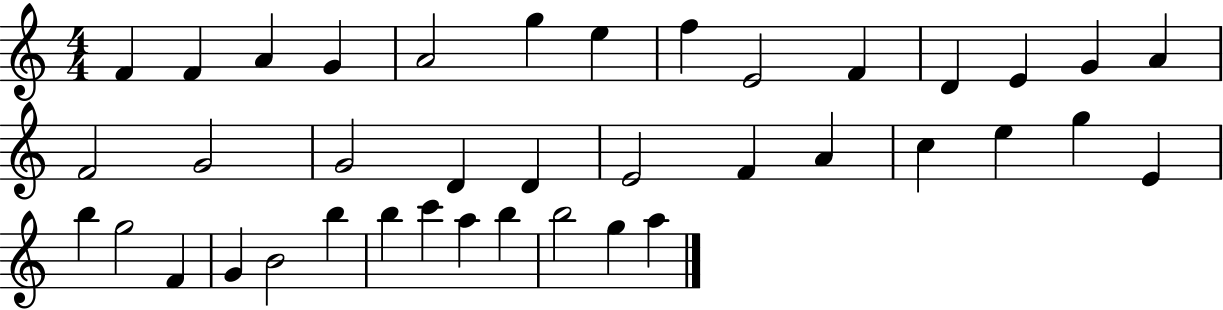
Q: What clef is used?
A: treble